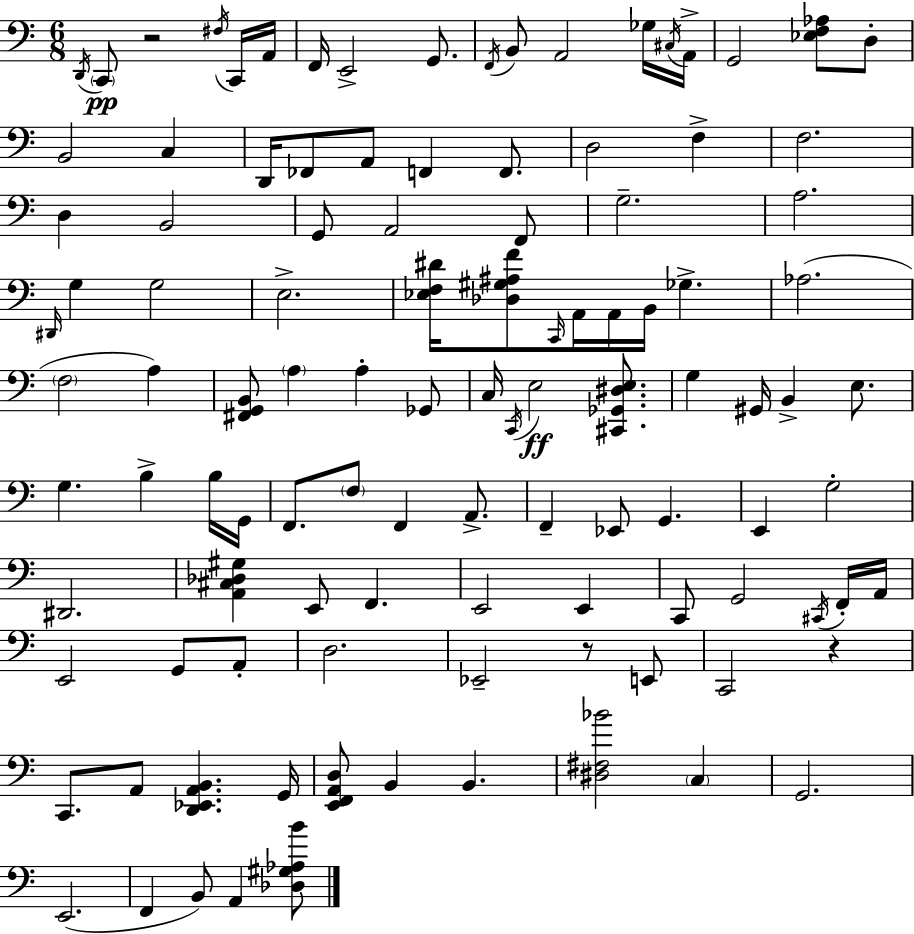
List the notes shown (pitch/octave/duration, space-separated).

{D2/s} C2/e R/h {F#3/s} C2/s A2/s F2/s E2/h G2/e. {F2/s} B2/e A2/h Gb3/s {C#3/s} A2/s G2/h [Eb3,F3,Ab3]/e D3/e B2/h C3/q D2/s Fb2/e A2/e F2/q F2/e. D3/h F3/q F3/h. D3/q B2/h G2/e A2/h F2/e G3/h. A3/h. {D#2/s} G3/q G3/h E3/h. [Eb3,F3,D#4]/s [Db3,G#3,A#3,F4]/e {C2/s} A2/s A2/s B2/s Gb3/q. Ab3/h. F3/h A3/q [F#2,G2,B2]/e A3/q A3/q Gb2/e C3/s {C2/s} E3/h [C#2,Gb2,D#3,E3]/e. G3/q G#2/s B2/q E3/e. G3/q. B3/q B3/s G2/s F2/e. F3/e F2/q A2/e. F2/q Eb2/e G2/q. E2/q G3/h D#2/h. [A2,C#3,Db3,G#3]/q E2/e F2/q. E2/h E2/q C2/e G2/h {C#2/s} F2/s A2/s E2/h G2/e A2/e D3/h. Eb2/h R/e E2/e C2/h R/q C2/e. A2/e [D2,Eb2,A2,B2]/q. G2/s [E2,F2,A2,D3]/e B2/q B2/q. [D#3,F#3,Bb4]/h C3/q G2/h. E2/h. F2/q B2/e A2/q [Db3,G#3,Ab3,B4]/e